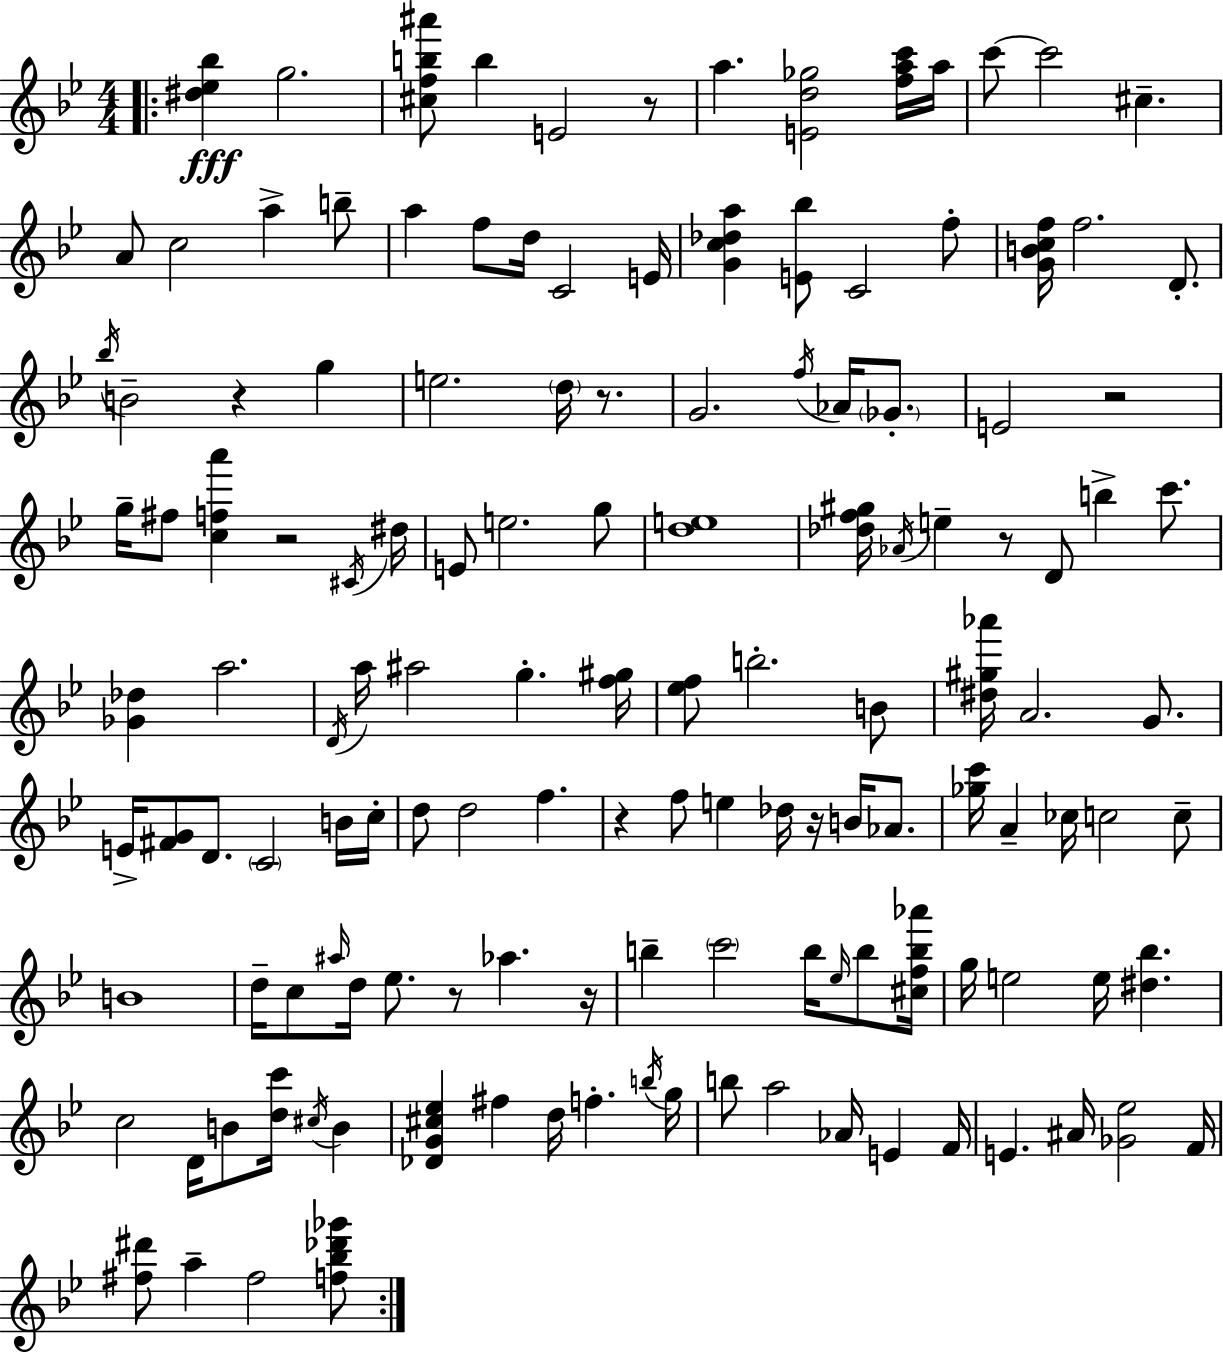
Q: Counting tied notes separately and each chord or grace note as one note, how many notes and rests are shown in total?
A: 137